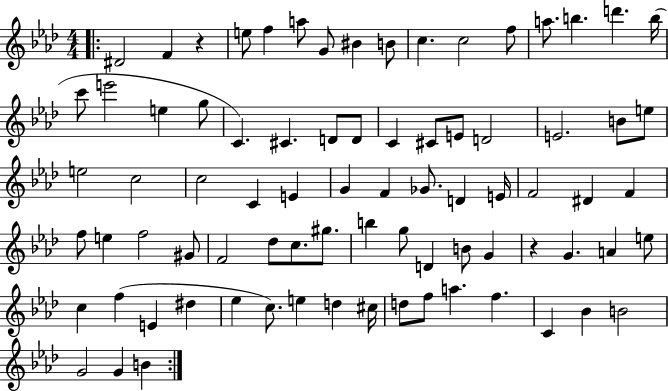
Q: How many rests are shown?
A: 2